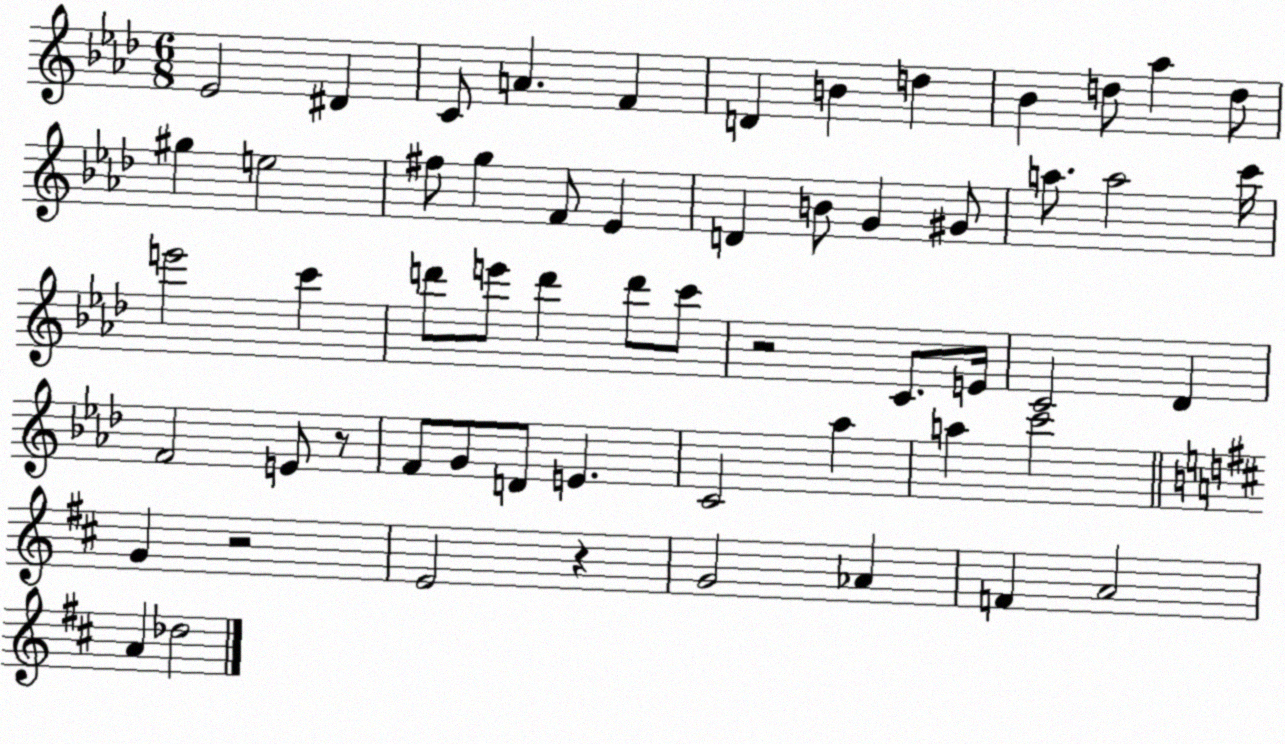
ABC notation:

X:1
T:
M:6/8
L:1/8
K:Ab
E4 ^D2 | C =A3 F2 | =D2 =B2 =d2 | B2 =d a2 =d |
^g2 =e4 | ^f g2 =F E2 | =D2 =B G2 ^G | =a3/2 =a4 c'/2 |
=e'4 c'2 | =d' =e' =d'2 =d' c' | z4 C3/2 =E/2 | C4 D2 |
F4 =E z | F G =D =E3 | C4 a2 | =a2 c'4 ||
K:D
G2 z4 | E4 z2 | G4 _A2 | =F2 A4 |
A2 _d4 |]